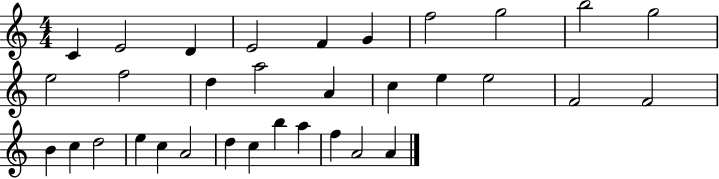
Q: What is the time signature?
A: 4/4